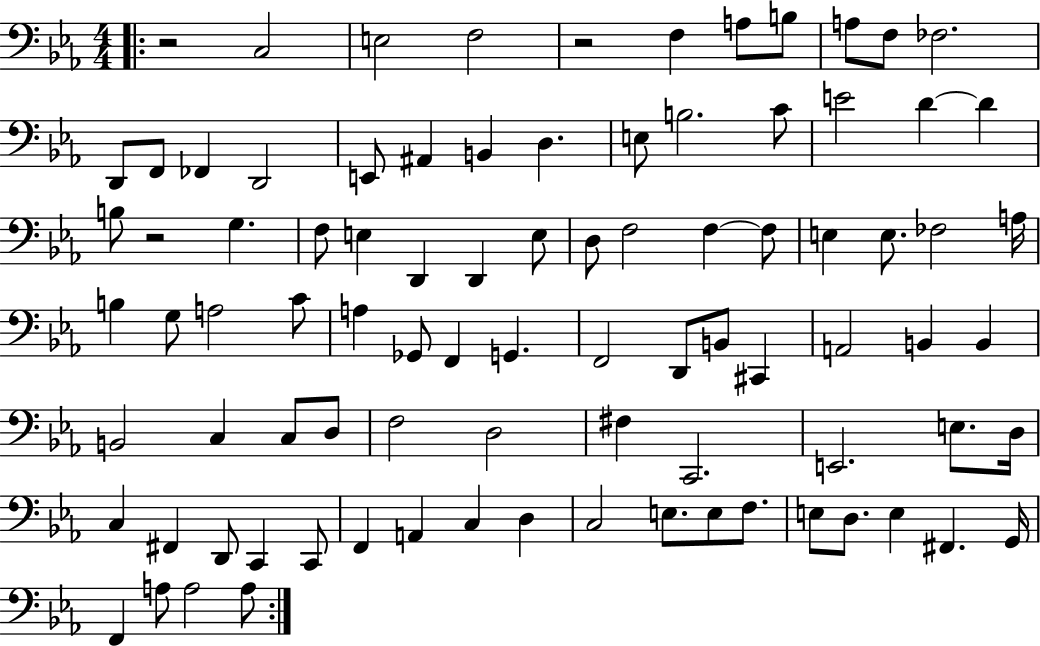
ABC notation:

X:1
T:
M:4/4
L:1/8
K:Eb clef=bass
|: z4 C,4 | =E,4 F,4 | z4 F,2 =A, =B, | =A, F, _F,6 |
D,, F,, _F,,2 D,,4 | =E,, ^A,,2 =B,,2 D,3 | =E, =B,6 C | =E4 D2- D2 |
=B, z4 G,3 | F, =E,2 D,,2 D,,2 =E, | D, F,4 F,2- F, | =E,2 =E,3/2 _F,4 =A,/2 |
=B,2 G, =A,4 C | =A,2 _G,, F,,2 =G,,3 | F,,4 D,, =B,, ^C,,2 | =A,,4 =B,,2 =B,,2 |
=B,,4 C,2 C, D, | F,4 D,4 | ^F,2 C,,6 | =E,,6 =E,3/2 D,/2 |
C,2 ^F,,2 D,, C,,2 C,, | F,,2 =A,,2 C,2 D,2 | C,4 =E,3/2 =E, F,3/2 | =E, D,3/2 =E,2 ^F,,3 G,,/2 |
F,,2 =A, =A,4 =A, :|